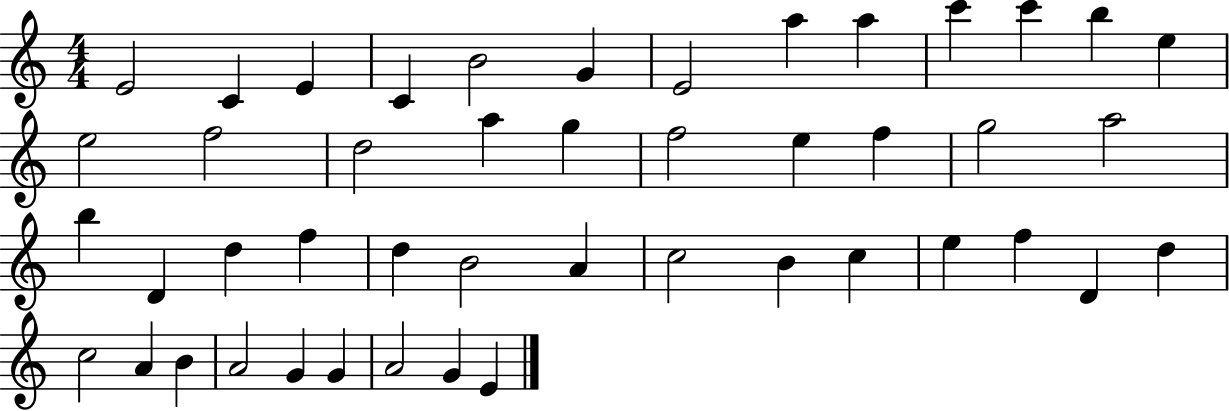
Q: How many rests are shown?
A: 0